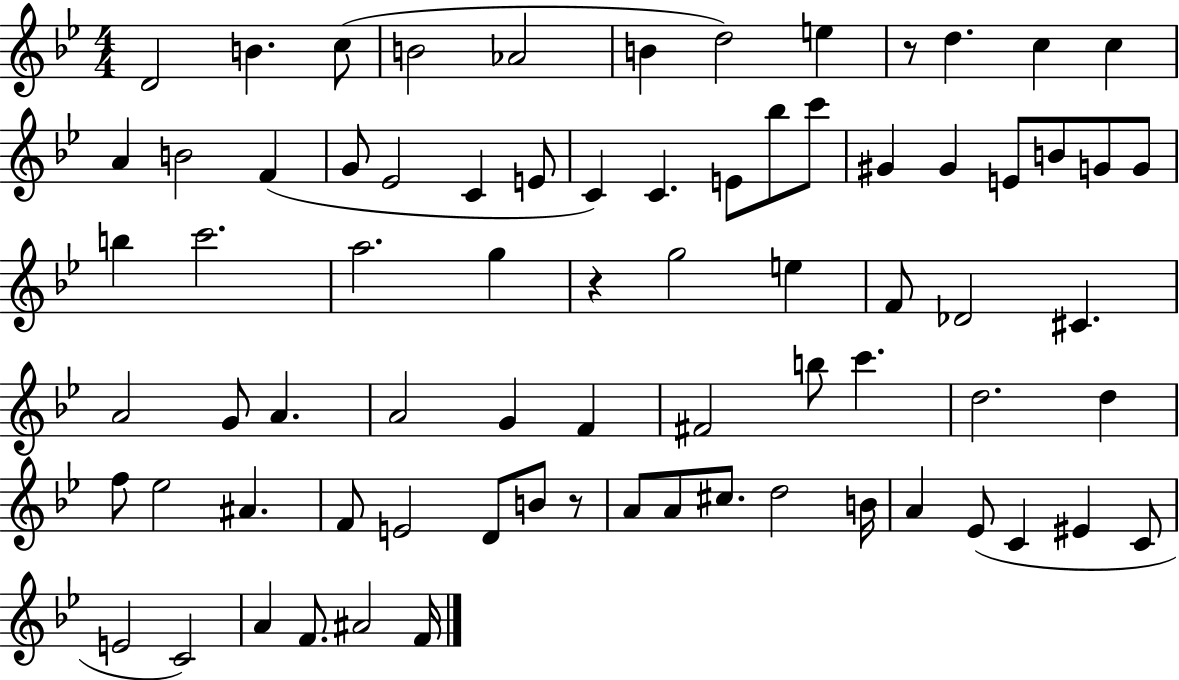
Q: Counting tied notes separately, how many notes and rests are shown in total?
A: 75